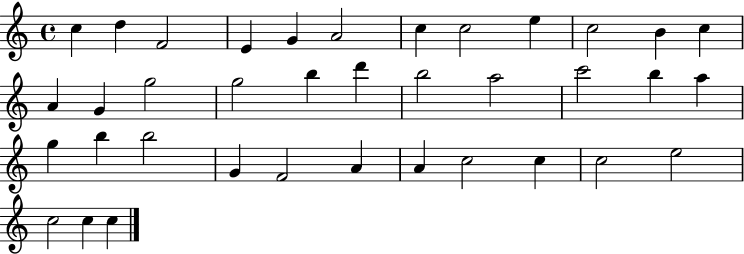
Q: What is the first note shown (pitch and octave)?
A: C5